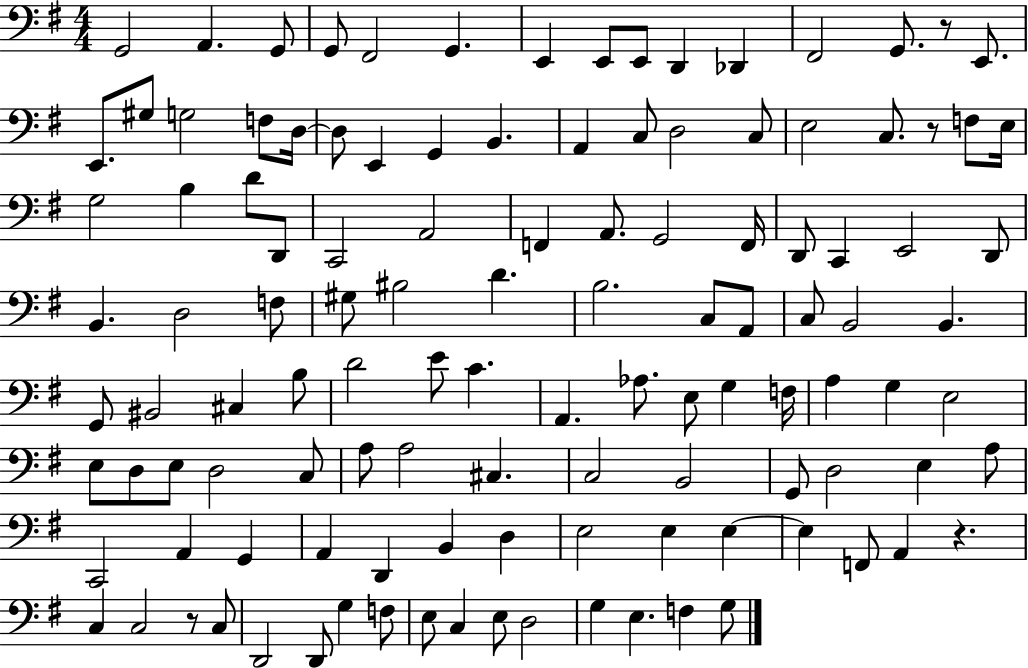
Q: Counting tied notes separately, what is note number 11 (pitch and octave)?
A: Db2